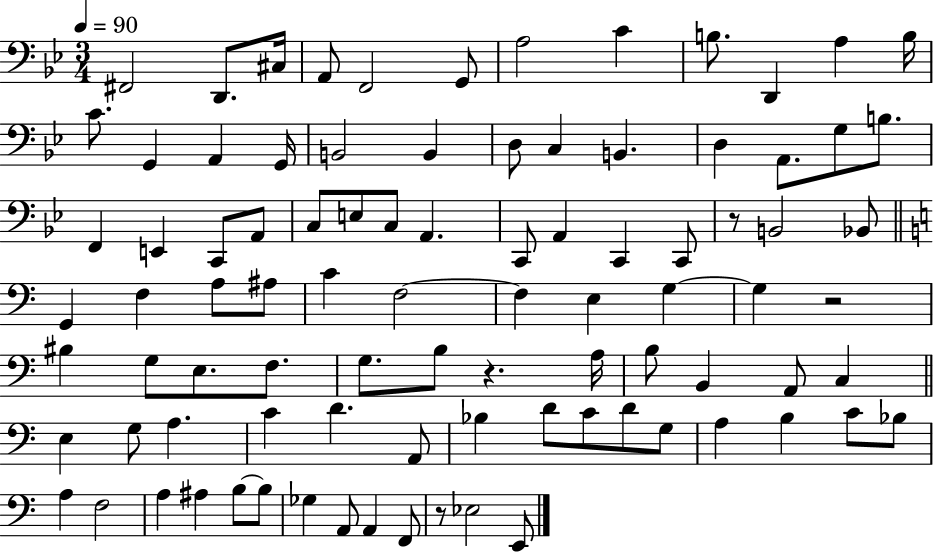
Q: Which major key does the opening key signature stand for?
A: Bb major